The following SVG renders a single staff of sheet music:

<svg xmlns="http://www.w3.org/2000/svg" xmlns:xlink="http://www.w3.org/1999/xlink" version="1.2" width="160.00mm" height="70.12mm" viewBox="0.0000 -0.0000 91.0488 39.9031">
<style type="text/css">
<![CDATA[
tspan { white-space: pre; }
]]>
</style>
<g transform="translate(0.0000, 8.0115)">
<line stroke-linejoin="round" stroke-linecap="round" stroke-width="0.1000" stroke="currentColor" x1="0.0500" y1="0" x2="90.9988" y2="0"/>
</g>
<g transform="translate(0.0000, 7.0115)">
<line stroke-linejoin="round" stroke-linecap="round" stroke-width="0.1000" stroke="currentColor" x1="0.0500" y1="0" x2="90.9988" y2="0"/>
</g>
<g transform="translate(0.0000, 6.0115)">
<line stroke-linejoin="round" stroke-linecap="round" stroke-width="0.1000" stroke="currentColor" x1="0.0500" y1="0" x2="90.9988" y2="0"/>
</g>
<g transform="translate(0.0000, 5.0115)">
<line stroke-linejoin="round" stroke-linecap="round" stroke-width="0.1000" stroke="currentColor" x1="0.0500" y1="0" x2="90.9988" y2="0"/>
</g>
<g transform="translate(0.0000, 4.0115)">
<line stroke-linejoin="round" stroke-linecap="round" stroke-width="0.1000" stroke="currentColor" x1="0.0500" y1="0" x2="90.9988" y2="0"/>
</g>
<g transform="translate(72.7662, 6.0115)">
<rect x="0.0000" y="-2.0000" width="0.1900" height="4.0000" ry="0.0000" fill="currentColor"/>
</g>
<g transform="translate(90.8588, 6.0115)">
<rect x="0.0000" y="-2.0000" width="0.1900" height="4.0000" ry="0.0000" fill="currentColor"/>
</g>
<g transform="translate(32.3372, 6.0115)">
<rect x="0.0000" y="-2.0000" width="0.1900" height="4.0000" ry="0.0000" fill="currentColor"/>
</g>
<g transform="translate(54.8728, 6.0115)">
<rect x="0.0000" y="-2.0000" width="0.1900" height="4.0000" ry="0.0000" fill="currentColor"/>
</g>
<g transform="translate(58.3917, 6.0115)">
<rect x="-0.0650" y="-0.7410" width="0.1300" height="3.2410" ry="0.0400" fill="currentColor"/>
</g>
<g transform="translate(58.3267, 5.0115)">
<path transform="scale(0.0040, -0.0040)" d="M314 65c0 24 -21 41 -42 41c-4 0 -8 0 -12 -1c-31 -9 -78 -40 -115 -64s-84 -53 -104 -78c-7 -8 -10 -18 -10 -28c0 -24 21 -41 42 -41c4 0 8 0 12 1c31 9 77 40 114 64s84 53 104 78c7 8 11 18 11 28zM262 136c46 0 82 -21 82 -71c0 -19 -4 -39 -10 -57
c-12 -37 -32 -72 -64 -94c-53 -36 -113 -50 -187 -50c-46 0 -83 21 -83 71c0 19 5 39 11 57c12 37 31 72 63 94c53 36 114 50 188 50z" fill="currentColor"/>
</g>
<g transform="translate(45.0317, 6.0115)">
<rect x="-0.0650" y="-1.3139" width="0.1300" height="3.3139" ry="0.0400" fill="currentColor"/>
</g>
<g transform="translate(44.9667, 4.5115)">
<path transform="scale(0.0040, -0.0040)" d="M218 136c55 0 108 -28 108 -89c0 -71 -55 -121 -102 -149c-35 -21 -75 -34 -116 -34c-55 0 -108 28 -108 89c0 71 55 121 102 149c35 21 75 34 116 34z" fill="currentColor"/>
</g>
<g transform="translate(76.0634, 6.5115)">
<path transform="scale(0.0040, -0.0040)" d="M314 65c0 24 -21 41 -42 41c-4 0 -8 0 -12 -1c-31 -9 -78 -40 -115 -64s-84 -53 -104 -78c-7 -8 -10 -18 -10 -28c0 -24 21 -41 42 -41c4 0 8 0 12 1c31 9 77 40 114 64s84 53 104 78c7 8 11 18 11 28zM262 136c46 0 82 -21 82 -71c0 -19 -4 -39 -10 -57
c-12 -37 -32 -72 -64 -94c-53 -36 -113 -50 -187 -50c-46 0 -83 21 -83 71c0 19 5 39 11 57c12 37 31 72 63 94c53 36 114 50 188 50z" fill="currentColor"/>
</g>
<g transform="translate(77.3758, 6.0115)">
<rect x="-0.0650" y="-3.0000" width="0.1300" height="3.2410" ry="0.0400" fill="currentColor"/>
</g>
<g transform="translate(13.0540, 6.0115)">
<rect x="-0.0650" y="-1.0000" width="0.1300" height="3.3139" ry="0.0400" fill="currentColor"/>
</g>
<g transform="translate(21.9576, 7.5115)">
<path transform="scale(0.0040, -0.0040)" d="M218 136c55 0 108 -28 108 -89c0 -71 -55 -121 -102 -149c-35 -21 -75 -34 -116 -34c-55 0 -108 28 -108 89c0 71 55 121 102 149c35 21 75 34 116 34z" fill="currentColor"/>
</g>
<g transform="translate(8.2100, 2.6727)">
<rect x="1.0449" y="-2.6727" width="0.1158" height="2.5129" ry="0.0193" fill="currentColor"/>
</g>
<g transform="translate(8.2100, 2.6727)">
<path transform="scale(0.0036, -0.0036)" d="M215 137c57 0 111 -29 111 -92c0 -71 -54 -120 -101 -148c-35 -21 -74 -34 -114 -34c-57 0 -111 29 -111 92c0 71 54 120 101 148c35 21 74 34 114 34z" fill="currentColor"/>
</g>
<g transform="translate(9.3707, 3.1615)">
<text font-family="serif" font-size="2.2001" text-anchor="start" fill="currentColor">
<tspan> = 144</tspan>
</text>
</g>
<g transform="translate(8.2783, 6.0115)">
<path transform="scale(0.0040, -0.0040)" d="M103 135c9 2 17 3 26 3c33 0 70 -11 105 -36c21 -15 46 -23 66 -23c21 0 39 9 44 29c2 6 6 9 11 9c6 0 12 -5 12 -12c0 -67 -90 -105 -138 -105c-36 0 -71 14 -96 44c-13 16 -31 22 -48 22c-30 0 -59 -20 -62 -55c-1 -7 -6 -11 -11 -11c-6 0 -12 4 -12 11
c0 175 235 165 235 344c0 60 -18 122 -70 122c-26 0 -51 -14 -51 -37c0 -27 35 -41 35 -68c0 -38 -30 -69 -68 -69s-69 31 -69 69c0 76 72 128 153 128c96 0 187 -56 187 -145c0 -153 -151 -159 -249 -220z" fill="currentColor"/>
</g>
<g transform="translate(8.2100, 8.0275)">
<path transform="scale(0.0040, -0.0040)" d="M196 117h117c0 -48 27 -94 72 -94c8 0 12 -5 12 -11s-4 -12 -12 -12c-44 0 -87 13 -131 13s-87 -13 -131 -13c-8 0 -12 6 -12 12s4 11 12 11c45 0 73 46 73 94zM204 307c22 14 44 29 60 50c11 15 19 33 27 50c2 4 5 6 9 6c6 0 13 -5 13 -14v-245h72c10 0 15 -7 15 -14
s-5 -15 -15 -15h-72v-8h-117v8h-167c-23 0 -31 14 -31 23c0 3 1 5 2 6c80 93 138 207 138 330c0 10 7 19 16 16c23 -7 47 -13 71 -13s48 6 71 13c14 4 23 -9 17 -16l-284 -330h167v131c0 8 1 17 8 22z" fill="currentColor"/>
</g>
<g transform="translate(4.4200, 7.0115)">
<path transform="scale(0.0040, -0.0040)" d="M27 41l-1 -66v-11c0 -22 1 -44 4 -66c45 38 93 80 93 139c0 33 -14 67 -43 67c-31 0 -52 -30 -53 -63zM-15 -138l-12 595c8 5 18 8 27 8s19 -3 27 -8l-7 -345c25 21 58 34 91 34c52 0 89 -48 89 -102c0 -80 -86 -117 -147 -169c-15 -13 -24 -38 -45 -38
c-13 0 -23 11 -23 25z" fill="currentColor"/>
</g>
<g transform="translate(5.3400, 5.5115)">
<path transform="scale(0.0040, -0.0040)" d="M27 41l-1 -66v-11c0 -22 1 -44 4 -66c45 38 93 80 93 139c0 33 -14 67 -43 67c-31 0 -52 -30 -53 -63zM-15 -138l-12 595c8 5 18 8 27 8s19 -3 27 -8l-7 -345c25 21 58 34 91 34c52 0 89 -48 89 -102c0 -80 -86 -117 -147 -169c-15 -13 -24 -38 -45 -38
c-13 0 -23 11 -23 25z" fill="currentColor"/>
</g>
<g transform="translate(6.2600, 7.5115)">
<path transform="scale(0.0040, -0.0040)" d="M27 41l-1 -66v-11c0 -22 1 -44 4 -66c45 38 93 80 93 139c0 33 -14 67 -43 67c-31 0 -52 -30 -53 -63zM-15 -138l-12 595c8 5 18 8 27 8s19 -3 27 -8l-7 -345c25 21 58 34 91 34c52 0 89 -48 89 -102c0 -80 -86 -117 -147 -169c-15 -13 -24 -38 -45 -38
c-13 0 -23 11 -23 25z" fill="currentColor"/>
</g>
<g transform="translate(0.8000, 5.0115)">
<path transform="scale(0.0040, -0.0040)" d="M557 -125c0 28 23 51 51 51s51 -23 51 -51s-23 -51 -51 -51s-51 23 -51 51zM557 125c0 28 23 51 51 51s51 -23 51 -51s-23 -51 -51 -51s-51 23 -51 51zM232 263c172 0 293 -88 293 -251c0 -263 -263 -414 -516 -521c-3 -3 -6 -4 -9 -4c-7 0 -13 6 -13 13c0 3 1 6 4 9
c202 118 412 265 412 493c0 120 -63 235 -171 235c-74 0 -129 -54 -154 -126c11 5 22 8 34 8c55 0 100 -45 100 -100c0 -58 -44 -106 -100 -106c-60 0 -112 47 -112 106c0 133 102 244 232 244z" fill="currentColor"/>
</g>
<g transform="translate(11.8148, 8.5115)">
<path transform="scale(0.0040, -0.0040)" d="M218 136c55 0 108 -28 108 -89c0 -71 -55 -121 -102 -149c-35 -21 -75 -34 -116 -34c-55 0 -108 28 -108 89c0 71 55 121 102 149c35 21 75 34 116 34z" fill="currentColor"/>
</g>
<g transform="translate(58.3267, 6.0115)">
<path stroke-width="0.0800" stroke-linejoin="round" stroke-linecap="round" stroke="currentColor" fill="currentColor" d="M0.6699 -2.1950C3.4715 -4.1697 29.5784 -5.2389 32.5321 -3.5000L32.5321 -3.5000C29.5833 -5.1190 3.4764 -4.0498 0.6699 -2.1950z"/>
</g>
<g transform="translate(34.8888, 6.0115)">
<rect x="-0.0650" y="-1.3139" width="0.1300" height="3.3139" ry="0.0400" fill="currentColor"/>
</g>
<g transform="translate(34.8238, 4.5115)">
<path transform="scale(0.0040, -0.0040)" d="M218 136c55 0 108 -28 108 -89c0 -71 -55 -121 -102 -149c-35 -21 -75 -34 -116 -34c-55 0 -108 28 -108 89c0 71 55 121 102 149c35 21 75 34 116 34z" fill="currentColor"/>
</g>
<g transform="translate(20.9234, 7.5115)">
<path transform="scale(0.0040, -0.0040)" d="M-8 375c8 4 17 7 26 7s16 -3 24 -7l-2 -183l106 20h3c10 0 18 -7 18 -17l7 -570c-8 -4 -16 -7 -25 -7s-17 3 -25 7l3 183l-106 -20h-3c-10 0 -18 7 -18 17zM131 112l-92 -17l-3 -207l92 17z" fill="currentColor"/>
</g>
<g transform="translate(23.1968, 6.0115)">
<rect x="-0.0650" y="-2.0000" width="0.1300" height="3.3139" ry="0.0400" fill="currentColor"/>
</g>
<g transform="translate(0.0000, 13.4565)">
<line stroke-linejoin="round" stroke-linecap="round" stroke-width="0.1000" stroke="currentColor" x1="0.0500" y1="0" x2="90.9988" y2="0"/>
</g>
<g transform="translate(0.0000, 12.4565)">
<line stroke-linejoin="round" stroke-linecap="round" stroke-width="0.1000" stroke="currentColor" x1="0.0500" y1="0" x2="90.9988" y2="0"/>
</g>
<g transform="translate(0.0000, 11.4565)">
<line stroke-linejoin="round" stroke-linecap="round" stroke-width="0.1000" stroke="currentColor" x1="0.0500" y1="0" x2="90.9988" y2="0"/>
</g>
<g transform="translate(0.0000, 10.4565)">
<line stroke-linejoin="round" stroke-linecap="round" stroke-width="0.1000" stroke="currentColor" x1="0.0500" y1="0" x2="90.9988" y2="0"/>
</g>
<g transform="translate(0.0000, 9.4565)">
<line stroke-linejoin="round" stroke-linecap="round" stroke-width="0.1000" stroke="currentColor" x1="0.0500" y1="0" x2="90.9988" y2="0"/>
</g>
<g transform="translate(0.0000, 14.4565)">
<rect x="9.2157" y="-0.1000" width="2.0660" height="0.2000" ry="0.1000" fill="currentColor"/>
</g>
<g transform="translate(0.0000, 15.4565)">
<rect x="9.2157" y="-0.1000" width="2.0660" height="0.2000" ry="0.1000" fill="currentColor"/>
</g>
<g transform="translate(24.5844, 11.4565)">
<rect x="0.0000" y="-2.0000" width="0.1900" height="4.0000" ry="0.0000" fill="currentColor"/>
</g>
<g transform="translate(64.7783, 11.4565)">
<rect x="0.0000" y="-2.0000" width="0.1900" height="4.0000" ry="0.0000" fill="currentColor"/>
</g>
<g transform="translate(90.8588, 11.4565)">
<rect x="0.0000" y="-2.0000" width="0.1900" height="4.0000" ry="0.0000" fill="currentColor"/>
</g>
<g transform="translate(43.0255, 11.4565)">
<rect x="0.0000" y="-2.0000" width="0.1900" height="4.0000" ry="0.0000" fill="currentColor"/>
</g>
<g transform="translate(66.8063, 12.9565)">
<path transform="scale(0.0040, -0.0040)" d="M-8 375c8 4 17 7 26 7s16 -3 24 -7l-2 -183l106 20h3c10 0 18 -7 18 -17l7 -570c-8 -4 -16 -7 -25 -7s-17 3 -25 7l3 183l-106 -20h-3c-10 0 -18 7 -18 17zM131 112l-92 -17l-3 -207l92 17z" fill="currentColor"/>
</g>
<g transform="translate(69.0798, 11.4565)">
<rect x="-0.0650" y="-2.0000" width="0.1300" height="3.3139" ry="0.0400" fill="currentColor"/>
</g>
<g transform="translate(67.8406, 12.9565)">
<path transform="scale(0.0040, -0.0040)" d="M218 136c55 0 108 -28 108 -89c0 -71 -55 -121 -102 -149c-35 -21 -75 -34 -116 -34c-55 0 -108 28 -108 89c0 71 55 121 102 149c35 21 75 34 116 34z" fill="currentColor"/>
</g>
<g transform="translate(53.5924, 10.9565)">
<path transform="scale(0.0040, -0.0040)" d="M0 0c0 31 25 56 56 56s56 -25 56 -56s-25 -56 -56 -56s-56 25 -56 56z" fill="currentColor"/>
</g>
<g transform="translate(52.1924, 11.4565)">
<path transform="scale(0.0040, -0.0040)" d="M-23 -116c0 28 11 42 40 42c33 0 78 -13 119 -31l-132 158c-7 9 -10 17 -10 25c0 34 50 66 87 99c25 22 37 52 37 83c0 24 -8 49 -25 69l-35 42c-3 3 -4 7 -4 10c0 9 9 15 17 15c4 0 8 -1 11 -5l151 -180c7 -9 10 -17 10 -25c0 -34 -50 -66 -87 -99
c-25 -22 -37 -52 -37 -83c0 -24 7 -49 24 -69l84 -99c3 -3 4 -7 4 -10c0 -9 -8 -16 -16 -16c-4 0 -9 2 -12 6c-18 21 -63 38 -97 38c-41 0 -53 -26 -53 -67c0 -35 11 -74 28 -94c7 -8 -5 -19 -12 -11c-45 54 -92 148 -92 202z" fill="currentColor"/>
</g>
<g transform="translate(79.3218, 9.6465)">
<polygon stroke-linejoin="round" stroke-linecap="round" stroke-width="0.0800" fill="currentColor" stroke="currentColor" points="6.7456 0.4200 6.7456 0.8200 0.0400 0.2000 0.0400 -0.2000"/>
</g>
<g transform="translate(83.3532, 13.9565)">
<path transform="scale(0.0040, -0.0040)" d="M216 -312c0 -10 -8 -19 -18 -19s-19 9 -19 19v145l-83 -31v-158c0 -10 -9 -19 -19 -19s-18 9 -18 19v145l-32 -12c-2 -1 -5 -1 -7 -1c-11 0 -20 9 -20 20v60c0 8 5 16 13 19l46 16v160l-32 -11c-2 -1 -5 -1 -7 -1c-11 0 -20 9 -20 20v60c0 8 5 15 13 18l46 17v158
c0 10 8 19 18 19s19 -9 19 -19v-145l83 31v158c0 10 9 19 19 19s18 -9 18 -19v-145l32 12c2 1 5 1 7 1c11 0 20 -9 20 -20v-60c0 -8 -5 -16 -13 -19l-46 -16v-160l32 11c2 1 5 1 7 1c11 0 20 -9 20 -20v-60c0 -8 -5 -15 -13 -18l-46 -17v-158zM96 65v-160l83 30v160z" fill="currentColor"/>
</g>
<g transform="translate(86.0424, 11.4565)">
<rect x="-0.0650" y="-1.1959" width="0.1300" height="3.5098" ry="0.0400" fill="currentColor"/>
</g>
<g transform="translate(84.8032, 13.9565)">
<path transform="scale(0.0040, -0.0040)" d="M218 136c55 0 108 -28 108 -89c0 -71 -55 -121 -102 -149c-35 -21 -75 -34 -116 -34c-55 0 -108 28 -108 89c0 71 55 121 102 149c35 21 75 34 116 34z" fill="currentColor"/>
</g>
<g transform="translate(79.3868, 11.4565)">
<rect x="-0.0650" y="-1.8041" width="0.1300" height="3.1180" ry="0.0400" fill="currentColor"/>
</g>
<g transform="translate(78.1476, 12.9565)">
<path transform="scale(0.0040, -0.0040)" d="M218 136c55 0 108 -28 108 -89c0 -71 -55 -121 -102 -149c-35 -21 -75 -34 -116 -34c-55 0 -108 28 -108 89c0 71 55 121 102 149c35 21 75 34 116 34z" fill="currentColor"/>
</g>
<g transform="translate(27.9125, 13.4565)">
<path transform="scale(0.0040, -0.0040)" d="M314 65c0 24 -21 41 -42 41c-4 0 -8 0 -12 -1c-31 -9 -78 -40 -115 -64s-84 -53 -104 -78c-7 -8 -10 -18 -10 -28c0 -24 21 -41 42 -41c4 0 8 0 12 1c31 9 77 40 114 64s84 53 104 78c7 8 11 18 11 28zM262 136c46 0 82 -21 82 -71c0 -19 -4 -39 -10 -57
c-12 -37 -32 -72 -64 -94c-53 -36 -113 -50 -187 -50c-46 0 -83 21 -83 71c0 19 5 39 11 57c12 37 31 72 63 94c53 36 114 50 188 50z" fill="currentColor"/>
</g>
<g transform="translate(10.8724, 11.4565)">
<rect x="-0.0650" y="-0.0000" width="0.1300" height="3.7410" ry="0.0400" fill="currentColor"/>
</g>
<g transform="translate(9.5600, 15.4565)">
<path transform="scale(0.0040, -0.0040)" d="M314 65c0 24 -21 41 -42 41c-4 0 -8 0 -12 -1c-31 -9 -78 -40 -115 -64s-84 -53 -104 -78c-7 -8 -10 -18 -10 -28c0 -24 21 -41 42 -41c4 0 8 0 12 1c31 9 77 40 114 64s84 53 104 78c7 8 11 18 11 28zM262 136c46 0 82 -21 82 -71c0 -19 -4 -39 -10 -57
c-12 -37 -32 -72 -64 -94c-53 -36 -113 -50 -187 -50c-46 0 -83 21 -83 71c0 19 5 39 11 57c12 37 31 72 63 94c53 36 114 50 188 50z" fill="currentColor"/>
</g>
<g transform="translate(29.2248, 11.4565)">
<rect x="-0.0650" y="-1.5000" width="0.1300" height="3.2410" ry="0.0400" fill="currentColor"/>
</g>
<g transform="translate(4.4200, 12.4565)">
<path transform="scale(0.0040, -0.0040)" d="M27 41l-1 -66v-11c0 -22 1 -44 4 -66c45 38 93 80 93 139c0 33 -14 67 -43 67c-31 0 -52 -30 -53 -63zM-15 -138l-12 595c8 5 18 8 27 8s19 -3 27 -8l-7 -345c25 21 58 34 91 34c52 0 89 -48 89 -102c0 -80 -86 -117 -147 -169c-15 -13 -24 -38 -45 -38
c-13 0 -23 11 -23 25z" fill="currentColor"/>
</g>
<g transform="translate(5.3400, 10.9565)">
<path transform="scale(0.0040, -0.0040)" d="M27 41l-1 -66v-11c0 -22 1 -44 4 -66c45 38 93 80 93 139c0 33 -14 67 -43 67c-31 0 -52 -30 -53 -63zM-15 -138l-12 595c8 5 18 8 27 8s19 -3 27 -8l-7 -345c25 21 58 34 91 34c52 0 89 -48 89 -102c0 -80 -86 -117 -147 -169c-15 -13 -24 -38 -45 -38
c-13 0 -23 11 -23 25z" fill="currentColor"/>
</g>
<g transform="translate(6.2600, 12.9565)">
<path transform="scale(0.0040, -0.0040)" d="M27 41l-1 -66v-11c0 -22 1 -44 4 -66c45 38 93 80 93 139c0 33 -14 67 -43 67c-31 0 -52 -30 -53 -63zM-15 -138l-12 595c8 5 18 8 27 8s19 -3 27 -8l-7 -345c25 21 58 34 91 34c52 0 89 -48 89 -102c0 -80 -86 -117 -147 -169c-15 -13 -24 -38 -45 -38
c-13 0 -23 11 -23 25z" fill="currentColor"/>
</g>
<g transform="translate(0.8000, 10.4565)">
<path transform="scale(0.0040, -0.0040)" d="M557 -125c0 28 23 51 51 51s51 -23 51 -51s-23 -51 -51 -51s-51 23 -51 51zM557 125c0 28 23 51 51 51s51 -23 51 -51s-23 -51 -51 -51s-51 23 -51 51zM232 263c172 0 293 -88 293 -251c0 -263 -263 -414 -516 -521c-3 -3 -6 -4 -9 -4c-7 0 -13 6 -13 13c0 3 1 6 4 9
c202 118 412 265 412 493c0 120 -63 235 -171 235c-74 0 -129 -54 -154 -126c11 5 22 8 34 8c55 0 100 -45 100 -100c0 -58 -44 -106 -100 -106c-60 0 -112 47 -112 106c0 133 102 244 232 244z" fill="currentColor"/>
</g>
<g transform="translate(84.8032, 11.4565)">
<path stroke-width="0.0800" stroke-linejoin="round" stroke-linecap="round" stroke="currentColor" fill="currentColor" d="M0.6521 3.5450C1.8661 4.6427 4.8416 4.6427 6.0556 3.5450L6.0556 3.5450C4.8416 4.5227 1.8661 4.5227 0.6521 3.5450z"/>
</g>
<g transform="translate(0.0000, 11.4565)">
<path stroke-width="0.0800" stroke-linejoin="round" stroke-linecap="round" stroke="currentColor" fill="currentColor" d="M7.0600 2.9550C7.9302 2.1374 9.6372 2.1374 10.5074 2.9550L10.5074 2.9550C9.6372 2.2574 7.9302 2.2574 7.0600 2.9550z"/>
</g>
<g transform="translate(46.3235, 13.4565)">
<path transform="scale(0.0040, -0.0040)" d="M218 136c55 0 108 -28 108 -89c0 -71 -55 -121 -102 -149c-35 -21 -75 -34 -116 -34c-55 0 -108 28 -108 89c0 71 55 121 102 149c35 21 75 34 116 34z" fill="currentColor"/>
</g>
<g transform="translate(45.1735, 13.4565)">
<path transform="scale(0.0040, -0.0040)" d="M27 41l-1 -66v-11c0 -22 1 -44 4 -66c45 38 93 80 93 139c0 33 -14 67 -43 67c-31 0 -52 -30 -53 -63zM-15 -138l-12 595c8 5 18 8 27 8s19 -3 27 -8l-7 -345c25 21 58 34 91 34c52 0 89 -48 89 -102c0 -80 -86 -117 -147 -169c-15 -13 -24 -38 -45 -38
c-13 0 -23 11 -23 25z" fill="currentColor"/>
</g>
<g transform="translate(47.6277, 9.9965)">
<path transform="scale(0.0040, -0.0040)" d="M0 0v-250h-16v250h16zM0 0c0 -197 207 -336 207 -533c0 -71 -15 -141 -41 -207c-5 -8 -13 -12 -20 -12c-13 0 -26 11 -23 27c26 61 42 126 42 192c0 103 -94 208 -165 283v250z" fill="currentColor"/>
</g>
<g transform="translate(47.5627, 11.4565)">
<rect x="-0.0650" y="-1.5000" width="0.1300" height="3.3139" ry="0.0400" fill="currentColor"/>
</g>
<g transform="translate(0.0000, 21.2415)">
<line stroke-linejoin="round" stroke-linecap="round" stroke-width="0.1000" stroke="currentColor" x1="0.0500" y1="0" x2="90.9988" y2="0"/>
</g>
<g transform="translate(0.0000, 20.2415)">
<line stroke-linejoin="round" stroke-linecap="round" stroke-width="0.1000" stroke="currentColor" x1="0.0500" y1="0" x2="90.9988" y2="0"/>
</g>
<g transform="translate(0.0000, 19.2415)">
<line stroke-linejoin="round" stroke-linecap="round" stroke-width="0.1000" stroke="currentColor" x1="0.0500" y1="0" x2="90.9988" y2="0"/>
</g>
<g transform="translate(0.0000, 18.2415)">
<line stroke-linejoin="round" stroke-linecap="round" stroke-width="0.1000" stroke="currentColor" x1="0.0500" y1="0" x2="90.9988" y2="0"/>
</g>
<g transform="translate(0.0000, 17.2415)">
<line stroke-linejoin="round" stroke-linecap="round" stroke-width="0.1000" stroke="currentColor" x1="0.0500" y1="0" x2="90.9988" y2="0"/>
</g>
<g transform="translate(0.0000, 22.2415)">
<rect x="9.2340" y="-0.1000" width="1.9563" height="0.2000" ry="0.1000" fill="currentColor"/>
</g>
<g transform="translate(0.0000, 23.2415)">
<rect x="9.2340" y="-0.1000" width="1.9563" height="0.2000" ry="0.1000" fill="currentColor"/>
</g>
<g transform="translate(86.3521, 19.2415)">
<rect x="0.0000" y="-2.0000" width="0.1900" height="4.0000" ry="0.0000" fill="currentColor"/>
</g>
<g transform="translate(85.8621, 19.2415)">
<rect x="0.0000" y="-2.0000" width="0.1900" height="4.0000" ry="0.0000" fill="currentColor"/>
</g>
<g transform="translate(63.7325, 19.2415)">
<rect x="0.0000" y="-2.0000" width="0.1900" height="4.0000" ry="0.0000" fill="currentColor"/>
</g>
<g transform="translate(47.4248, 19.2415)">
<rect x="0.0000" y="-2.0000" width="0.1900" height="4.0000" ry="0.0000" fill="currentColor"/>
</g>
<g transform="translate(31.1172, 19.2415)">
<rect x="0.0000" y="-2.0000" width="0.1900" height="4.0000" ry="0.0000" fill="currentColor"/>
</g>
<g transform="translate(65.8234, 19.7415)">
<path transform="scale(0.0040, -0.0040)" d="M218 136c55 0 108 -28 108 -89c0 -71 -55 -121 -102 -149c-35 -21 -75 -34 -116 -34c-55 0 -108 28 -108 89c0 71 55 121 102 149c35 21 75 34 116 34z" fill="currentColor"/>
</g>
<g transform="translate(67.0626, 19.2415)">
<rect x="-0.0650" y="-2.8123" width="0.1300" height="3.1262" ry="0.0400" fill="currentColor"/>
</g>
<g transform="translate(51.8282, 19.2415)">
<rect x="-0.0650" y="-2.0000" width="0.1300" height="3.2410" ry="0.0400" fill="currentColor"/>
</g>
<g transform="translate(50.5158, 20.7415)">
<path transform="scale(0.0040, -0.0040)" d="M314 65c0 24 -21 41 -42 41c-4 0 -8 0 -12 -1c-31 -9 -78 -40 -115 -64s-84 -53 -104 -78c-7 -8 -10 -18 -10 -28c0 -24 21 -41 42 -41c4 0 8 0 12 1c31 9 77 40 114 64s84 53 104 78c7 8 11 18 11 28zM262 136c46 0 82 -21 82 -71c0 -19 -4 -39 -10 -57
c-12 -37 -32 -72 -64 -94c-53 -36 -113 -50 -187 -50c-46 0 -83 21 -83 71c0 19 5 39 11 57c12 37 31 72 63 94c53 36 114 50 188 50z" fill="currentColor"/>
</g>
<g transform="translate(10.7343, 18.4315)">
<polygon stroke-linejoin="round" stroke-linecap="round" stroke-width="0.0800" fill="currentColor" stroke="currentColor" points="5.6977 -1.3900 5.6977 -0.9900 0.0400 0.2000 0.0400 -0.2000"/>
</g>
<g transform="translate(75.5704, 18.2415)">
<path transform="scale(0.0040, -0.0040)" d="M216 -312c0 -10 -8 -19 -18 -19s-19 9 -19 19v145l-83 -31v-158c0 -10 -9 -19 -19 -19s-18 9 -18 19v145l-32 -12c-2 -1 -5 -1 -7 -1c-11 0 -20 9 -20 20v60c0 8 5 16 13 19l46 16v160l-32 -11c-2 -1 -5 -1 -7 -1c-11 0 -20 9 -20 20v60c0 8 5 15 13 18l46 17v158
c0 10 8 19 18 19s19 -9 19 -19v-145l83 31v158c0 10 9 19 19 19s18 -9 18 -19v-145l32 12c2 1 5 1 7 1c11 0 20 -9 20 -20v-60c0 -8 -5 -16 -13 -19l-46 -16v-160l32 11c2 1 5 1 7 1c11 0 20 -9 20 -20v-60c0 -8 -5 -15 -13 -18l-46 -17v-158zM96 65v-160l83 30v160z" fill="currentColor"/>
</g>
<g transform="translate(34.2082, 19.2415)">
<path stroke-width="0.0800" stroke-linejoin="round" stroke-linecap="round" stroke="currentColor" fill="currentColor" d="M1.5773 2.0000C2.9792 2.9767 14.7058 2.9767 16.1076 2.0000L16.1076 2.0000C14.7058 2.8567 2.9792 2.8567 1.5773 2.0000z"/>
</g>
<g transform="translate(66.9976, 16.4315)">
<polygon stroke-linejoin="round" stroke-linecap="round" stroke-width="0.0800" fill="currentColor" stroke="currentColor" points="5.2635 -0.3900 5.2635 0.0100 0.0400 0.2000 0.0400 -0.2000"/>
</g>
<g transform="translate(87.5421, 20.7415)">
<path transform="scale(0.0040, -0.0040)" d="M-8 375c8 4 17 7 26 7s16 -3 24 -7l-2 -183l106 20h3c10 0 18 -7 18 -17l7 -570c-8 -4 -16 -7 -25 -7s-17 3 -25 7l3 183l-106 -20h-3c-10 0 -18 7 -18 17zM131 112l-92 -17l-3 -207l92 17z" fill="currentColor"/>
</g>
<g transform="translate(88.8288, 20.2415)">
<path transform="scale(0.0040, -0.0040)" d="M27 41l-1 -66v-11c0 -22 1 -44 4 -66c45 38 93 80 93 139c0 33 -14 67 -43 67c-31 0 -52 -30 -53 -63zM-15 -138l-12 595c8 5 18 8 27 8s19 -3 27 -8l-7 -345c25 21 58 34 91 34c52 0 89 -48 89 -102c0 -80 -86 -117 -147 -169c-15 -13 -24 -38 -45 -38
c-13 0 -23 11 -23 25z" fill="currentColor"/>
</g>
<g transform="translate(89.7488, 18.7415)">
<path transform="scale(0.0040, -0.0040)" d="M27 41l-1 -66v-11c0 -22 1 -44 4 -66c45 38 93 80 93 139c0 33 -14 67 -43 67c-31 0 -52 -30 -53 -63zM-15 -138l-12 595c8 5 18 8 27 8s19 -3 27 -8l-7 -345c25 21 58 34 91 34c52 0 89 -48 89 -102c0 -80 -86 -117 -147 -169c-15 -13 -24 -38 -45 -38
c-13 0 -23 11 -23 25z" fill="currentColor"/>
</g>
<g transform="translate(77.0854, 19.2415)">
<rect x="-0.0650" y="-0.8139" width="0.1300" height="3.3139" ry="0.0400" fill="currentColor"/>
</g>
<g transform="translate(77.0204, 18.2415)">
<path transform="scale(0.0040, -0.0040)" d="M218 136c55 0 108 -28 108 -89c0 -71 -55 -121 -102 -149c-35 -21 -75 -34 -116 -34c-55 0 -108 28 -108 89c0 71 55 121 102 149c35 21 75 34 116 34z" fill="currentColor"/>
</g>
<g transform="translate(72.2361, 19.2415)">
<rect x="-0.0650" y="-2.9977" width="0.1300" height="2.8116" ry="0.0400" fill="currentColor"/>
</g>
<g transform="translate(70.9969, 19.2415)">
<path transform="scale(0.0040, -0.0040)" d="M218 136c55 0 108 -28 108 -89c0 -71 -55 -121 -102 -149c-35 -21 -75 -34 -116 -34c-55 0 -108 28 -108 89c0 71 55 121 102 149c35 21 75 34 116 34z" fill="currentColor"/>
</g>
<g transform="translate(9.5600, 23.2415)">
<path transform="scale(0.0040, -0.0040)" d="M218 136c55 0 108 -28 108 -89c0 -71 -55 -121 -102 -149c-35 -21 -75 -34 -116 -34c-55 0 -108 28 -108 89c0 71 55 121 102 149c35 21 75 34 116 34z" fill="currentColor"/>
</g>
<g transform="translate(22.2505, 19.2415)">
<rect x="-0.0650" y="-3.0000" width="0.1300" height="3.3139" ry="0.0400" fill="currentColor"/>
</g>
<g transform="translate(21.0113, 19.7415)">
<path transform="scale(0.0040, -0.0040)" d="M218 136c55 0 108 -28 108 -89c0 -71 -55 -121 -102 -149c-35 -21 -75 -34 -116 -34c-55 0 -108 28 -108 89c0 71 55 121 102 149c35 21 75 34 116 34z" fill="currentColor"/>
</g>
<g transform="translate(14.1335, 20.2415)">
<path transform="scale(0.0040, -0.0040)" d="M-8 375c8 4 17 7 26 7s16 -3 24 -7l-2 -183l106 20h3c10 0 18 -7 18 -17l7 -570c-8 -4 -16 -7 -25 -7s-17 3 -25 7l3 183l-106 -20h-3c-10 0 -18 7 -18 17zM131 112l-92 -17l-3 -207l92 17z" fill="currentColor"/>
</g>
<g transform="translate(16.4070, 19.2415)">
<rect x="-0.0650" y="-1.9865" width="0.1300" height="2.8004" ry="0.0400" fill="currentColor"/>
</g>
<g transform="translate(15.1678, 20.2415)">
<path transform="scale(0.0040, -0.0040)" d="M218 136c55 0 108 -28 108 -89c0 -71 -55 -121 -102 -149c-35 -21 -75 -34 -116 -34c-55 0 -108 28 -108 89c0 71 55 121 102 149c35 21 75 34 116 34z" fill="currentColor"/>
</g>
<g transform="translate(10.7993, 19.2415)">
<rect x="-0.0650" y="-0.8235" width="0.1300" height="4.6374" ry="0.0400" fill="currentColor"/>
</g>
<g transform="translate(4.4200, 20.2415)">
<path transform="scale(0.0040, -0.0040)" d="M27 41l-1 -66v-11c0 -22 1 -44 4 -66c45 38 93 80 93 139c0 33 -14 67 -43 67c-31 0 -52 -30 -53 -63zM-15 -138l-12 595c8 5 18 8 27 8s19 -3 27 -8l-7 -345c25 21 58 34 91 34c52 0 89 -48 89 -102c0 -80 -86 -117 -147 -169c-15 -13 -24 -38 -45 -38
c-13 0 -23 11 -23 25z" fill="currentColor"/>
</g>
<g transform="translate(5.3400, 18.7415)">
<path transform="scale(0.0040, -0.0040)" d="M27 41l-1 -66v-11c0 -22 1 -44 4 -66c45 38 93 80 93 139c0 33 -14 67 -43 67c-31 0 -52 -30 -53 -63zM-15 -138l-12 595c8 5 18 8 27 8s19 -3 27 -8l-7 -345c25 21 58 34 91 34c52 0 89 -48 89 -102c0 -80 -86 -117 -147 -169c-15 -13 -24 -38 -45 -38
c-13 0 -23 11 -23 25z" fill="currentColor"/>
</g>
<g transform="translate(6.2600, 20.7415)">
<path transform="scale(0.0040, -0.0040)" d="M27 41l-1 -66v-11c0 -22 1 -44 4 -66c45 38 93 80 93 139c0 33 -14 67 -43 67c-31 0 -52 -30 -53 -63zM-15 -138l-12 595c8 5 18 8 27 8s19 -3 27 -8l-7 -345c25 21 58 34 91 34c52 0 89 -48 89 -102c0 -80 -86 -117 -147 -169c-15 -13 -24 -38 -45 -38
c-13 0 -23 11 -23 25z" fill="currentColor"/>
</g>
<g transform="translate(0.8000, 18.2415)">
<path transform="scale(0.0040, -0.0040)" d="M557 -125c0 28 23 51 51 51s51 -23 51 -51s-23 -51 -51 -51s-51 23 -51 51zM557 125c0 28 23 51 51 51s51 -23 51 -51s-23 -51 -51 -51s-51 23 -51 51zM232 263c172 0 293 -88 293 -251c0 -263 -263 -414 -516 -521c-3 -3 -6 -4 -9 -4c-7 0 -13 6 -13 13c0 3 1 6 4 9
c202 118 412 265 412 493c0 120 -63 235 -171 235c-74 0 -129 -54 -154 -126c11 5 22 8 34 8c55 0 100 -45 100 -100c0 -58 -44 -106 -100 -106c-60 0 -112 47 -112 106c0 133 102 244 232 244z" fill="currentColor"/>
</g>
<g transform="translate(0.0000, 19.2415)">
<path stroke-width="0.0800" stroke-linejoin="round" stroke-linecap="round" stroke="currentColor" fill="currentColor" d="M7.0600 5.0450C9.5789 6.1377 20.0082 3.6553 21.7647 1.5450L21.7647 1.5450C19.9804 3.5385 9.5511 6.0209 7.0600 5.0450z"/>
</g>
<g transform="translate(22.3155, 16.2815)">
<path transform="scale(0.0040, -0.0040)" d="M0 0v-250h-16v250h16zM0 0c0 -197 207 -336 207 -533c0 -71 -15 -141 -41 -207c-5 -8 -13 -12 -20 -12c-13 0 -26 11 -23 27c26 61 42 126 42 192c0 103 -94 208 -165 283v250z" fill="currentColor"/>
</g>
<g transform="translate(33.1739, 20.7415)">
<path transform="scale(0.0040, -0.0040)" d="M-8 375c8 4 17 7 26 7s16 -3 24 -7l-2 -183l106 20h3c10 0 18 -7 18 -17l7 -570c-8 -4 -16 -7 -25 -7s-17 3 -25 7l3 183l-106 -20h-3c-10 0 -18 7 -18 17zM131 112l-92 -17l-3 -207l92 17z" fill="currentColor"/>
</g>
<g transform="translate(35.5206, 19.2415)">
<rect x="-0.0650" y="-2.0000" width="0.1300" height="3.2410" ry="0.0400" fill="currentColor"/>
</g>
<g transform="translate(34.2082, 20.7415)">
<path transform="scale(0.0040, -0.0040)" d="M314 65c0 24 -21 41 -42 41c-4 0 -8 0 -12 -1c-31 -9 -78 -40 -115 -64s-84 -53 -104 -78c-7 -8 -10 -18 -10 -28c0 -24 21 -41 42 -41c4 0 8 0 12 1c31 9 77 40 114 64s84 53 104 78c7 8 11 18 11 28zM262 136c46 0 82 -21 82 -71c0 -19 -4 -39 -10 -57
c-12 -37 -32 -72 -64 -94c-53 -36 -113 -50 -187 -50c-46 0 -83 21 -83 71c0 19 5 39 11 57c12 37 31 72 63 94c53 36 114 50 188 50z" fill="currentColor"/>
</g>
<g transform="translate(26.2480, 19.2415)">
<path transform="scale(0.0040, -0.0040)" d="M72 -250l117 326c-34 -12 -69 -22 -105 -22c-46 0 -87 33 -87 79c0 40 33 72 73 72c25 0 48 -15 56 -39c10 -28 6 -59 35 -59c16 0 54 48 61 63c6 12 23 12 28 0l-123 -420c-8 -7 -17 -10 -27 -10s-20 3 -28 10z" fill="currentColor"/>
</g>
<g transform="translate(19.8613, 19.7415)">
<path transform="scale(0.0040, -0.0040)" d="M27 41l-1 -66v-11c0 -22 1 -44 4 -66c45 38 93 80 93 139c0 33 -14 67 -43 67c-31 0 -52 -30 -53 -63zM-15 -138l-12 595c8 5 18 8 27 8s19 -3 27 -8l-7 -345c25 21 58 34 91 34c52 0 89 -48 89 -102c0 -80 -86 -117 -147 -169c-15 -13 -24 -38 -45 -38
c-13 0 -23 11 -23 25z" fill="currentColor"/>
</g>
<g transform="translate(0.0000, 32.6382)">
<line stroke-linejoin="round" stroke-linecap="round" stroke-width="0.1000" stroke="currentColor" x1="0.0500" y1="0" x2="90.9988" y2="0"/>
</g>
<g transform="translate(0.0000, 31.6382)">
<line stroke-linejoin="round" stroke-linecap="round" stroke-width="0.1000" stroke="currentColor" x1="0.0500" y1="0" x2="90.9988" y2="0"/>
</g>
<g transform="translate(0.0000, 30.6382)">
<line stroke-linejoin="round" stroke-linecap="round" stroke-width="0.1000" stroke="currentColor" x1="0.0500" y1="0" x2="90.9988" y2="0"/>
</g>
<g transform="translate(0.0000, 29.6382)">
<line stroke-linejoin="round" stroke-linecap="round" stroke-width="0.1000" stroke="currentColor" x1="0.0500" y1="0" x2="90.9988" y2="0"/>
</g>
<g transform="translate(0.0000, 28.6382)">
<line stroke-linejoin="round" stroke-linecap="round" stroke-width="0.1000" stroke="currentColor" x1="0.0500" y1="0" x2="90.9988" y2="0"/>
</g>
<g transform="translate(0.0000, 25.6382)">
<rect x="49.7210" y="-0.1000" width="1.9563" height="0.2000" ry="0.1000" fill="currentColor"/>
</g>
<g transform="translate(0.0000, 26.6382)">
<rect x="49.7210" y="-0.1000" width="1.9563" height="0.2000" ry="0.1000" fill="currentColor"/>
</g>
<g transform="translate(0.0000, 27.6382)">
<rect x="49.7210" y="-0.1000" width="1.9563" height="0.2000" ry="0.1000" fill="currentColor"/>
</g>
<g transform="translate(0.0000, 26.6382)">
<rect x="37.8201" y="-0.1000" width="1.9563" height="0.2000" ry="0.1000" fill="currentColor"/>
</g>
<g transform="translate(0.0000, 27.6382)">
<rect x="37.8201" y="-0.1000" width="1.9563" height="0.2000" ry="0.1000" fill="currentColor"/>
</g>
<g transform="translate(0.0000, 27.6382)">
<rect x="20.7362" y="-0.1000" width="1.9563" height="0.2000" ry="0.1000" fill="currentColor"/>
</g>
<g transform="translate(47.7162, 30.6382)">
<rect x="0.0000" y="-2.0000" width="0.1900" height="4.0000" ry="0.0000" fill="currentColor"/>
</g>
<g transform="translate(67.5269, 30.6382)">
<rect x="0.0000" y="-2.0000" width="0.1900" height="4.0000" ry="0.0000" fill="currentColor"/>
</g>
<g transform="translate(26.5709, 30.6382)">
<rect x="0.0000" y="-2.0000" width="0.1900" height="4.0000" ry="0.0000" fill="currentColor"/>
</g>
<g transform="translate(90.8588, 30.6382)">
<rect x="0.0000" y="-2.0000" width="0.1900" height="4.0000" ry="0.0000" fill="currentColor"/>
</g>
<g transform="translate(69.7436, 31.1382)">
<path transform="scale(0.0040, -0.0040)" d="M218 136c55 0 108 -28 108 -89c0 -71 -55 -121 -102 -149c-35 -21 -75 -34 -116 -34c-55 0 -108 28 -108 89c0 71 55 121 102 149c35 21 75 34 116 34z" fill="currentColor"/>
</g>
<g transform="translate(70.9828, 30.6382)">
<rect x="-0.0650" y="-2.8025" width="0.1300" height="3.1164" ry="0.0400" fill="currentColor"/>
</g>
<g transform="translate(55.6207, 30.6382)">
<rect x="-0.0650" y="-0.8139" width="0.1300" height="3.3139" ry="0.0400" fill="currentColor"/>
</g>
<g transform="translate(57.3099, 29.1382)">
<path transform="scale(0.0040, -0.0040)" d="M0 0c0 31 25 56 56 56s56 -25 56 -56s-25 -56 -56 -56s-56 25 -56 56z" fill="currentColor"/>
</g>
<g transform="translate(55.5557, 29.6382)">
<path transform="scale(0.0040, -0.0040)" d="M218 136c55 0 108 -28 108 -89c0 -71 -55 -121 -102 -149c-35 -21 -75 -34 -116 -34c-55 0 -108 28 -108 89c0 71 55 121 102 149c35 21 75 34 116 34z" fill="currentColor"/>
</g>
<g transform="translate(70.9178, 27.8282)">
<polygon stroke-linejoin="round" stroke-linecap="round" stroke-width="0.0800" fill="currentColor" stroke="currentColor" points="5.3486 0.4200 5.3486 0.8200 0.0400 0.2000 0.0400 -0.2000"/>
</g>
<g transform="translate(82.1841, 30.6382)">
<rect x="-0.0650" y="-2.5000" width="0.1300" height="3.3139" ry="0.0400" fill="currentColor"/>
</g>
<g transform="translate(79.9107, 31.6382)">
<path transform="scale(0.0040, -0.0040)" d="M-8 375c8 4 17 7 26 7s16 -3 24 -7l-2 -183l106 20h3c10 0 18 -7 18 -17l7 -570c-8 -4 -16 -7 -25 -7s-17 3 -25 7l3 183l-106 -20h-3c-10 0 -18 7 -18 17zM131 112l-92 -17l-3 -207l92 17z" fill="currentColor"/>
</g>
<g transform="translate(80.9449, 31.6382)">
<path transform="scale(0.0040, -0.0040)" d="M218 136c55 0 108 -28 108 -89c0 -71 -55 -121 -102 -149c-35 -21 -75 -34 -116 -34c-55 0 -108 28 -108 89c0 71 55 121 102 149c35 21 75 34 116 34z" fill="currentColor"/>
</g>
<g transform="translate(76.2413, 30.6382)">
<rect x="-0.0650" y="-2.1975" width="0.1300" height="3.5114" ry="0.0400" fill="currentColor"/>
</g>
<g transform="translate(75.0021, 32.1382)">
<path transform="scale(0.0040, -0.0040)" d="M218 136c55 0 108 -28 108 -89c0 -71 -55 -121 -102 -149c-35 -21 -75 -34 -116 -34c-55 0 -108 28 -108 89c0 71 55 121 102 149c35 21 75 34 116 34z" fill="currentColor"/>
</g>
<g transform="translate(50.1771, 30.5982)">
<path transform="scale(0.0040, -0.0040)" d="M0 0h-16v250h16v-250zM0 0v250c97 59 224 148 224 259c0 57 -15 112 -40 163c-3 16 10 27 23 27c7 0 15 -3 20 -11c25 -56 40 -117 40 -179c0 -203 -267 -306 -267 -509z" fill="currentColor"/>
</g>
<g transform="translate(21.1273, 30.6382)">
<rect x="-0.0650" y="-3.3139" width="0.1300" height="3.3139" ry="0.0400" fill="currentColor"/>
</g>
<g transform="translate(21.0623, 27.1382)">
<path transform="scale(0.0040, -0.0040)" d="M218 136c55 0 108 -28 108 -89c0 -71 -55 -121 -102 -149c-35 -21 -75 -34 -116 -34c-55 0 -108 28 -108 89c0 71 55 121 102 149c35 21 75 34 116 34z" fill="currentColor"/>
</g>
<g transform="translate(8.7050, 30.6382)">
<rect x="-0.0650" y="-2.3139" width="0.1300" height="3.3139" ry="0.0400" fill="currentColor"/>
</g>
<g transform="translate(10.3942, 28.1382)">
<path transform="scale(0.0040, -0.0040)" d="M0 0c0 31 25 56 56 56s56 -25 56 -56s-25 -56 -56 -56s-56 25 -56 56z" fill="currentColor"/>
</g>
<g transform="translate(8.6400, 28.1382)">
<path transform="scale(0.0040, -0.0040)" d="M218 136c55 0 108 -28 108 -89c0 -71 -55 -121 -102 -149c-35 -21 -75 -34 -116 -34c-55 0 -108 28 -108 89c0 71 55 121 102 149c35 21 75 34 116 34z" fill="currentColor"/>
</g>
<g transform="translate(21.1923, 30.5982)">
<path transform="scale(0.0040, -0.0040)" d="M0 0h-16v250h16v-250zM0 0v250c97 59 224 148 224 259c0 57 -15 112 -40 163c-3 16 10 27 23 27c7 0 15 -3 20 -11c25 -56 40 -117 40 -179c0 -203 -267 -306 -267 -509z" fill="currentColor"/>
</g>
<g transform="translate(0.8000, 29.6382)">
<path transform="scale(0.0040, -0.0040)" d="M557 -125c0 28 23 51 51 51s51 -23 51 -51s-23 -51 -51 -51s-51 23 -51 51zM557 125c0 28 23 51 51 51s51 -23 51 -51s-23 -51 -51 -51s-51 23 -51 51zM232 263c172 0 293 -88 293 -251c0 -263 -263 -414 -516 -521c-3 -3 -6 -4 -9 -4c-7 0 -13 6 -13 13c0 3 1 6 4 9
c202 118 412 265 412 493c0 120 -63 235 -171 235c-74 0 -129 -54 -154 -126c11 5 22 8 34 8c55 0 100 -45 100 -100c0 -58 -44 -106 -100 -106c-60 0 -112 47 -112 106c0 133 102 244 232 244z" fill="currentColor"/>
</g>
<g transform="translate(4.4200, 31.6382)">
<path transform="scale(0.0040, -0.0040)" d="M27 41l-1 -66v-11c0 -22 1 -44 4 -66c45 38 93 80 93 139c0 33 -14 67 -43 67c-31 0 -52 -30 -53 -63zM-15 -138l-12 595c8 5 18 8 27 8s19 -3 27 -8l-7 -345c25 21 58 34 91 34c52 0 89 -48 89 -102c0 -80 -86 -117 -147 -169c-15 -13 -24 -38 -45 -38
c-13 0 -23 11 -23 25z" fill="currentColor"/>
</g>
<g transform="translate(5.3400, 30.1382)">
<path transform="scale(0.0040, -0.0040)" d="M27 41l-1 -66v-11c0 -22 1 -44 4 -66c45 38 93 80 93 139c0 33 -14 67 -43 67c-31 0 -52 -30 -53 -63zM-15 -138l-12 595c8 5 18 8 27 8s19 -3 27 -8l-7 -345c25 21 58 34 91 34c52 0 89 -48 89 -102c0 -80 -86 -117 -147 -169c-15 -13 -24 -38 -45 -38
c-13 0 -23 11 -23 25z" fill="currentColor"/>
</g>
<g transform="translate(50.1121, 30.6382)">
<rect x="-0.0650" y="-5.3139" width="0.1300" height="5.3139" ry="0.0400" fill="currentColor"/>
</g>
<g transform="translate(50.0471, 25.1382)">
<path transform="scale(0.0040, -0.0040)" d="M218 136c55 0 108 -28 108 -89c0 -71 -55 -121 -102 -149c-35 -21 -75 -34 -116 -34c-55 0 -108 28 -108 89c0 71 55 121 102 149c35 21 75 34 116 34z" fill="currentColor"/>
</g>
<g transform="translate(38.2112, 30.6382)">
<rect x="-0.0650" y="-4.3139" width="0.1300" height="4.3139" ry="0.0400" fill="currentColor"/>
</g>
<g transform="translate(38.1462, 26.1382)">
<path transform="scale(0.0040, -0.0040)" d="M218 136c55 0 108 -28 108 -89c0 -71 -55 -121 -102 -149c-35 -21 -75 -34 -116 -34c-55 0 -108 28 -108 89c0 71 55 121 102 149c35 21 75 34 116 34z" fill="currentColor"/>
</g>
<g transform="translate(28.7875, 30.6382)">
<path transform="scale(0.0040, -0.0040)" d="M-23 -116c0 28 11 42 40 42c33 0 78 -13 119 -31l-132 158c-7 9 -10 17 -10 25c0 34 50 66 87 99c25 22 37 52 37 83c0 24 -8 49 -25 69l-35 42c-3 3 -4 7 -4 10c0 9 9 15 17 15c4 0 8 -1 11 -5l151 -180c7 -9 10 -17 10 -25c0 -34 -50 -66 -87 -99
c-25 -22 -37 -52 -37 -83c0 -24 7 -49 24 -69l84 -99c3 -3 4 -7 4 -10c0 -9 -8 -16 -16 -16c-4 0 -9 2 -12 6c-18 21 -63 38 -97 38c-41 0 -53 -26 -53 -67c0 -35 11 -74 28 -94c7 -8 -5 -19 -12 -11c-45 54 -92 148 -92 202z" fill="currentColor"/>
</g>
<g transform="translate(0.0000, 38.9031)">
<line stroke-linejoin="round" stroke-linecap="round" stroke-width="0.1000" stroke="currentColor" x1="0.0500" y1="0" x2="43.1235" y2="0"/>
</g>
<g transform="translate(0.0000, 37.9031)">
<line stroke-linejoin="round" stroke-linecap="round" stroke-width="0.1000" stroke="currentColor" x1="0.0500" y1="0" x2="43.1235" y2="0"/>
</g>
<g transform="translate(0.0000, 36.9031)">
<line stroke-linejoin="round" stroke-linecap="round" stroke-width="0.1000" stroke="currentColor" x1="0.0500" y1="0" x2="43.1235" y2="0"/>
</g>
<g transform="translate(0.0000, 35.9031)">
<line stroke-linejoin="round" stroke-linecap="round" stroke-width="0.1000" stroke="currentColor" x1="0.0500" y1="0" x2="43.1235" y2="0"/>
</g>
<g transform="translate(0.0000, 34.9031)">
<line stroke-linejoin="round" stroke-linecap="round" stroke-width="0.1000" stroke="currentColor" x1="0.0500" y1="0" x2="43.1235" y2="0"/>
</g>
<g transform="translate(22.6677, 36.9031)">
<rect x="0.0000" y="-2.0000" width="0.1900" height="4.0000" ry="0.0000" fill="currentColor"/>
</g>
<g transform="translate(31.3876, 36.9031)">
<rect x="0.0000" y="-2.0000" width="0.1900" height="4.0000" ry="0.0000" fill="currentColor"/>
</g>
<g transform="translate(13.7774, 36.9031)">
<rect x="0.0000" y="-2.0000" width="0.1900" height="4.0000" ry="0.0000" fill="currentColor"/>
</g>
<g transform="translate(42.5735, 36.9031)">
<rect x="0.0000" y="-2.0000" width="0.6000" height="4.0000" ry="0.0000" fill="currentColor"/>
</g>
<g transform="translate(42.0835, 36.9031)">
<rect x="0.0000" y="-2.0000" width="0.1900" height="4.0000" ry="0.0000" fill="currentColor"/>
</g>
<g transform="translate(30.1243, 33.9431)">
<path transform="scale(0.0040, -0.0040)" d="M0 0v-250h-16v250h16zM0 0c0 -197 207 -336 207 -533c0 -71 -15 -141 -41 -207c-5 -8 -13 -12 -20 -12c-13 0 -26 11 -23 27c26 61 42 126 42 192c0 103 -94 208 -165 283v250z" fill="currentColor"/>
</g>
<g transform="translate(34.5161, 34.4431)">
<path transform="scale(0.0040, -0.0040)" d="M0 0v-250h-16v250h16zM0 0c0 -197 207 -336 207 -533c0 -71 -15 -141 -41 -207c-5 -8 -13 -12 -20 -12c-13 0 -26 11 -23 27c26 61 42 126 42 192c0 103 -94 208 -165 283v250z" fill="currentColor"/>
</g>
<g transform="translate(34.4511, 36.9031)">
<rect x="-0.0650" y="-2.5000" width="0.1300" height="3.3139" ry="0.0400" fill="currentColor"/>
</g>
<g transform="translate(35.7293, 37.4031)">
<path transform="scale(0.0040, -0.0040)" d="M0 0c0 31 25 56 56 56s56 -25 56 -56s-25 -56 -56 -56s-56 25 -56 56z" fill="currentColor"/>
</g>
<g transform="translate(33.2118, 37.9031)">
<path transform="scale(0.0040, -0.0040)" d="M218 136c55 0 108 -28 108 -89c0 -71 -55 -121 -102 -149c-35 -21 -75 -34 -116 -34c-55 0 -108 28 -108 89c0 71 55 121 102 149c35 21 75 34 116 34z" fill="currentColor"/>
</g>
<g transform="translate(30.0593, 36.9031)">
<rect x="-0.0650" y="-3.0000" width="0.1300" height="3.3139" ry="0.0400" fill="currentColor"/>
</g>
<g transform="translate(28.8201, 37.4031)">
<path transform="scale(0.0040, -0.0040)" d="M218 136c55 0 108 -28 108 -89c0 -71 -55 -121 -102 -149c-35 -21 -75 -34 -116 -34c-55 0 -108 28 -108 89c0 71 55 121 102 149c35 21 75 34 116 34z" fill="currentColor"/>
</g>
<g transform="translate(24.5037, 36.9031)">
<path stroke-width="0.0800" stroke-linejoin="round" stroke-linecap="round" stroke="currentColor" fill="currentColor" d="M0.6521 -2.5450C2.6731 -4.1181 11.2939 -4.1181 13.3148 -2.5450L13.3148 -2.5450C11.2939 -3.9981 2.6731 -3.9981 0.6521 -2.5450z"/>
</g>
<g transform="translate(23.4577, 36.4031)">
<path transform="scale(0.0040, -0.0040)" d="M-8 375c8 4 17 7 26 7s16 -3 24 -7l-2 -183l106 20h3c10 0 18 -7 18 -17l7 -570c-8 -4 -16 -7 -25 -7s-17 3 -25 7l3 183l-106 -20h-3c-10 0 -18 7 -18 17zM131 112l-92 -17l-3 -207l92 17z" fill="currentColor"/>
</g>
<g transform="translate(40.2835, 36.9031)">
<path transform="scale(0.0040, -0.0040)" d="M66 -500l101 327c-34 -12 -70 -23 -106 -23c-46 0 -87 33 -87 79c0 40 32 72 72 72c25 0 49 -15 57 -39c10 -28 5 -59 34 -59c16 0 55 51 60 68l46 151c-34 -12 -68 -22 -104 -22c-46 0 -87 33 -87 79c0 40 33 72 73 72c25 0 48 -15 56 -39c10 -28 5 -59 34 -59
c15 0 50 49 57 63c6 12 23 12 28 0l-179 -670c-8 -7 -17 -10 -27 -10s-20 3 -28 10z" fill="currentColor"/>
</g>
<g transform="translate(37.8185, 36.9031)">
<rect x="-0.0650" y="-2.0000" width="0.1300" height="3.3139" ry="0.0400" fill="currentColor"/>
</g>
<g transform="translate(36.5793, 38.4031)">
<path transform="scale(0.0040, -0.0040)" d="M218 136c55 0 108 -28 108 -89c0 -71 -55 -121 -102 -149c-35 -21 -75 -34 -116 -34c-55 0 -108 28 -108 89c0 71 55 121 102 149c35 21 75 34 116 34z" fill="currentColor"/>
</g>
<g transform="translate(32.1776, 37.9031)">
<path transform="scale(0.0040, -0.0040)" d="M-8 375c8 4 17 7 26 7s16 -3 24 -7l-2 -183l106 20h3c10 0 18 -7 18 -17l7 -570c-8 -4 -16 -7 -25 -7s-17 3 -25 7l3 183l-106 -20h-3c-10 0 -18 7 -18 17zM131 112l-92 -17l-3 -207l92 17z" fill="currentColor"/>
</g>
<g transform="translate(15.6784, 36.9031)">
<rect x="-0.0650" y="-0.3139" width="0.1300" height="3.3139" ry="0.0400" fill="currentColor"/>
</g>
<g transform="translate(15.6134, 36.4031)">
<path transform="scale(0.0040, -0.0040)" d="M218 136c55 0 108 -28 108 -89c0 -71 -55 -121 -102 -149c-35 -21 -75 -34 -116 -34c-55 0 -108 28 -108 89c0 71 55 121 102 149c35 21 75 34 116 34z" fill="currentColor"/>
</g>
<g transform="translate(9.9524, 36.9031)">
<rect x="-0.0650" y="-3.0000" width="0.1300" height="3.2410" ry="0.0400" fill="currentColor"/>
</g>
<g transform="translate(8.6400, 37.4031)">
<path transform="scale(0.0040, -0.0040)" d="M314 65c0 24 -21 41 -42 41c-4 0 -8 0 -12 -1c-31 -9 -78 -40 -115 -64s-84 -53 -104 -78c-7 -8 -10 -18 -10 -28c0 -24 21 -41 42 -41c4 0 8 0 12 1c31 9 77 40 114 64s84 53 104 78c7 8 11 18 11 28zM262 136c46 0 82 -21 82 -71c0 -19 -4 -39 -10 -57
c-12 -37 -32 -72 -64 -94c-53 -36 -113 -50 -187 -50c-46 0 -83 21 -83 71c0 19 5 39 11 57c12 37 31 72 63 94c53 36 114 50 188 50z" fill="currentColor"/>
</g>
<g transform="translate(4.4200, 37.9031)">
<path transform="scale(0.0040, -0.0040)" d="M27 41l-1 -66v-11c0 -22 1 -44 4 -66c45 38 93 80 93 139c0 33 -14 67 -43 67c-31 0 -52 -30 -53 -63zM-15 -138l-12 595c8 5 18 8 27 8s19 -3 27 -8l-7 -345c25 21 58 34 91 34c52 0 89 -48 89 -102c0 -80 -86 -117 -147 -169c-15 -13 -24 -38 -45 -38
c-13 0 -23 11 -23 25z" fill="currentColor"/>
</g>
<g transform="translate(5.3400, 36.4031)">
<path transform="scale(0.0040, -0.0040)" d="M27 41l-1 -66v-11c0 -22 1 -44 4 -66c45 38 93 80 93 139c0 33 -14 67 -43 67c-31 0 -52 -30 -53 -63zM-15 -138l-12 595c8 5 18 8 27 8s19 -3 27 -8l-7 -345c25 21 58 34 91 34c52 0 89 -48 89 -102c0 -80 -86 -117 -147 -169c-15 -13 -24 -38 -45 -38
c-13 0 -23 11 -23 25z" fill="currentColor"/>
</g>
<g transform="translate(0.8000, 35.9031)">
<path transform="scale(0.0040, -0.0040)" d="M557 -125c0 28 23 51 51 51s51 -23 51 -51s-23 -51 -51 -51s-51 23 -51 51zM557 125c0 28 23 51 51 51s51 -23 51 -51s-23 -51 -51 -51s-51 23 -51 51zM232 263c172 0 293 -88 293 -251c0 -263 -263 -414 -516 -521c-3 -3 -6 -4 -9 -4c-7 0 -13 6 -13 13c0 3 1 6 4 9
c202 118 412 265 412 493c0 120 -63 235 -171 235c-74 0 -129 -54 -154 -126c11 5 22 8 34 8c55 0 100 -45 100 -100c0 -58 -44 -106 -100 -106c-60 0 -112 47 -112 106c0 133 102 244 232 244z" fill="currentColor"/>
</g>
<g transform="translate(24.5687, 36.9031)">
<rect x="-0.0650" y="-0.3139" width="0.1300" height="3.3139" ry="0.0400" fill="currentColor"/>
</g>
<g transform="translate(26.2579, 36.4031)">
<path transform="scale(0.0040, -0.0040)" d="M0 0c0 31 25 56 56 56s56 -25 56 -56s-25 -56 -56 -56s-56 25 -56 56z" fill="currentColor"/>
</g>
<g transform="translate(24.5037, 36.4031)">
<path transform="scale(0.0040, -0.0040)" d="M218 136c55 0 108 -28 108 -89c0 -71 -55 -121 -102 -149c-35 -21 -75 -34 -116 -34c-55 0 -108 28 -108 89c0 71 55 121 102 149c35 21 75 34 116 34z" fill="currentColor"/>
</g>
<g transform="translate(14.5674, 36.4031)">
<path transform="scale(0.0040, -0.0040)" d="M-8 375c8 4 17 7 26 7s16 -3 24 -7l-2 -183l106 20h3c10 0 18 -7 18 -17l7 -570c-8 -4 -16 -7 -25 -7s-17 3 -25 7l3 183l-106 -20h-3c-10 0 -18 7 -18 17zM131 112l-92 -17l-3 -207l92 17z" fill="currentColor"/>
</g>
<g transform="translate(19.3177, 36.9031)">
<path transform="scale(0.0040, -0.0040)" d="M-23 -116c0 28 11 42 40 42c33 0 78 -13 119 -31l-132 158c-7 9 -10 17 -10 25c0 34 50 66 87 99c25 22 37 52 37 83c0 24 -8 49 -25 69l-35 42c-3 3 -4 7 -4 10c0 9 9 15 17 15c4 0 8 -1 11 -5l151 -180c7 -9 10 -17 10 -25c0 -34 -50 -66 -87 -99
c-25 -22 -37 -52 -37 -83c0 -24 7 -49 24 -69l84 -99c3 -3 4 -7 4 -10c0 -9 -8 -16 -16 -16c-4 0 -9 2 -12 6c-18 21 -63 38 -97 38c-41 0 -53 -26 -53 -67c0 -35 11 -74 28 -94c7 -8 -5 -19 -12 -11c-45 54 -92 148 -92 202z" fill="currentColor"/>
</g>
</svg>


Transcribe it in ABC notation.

X:1
T:
M:2/4
L:1/8
Q:1/4=144
K:Eb clef=bass
F,,2 =A,,2 | G,2 G,2 | (F,4 | C,4 |
C,,4) | G,,4 | _G,, z3 | =A,,2 =A,, (^F,, |
C,, =B,, _C,) z | =A,,4- | =A,,4 | C, D, ^F,2 ||
K:Bb clef=bass
B,3 D | z2 F2 | A F,3 | C, A,, =B,,2 |
C,4 | =E,2 z2 | (=E,3 C, | =B,,3/2 A,,2) z/2 |]